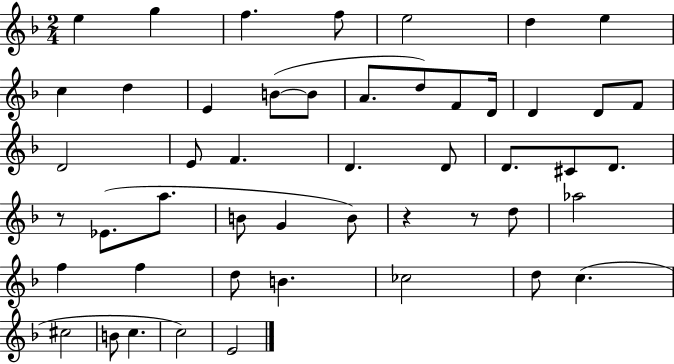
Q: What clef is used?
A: treble